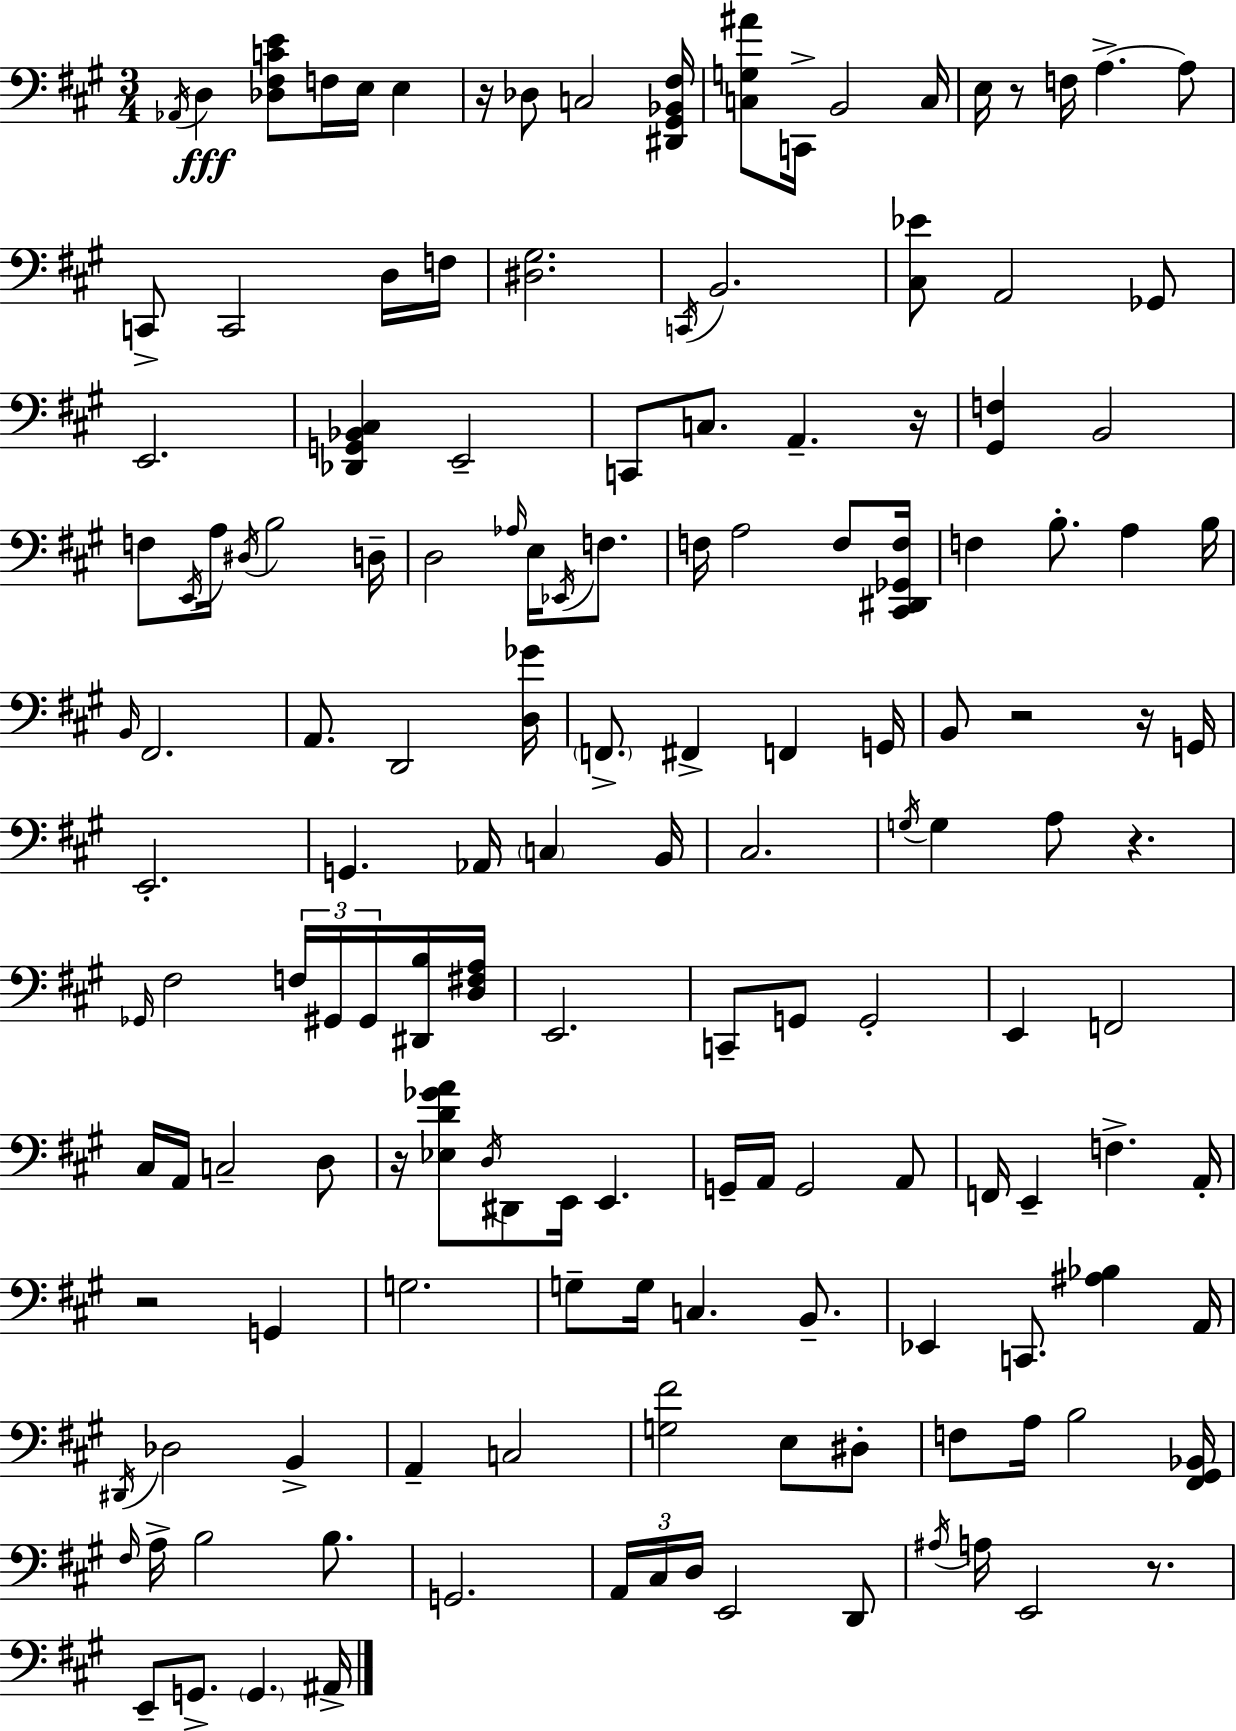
X:1
T:
M:3/4
L:1/8
K:A clef=bass
{/_A,,/2} !fff!D,2 [_D,F,=CE] =F,/2 E,/2 E,2 | z/2 _D, =C,4 [^D,,G,,_B,,F,]/2 | [=C,=G,^A] !accent!=C,,/2 B,,4 =C,/2 | E,/2 z =F,/2 !accent!A,3- A, |
!accent!=C,, =C,,4 D,/2 =F,/2 | [^D,G,]6 | {/=C,,/2} B,,6 | [C,_E] A,,4 _G,, |
E,,6 | [_D,,=G,,_B,,C,]2 !tenuto!E,,4 | =C,, =C,3/2 !tenuto!A,,3 z/2 | [G,,=F,]2 B,,4 |
=F, {/E,,/2} A,/2 {/^D,/2} B,4 !tenuto!=D,/2 | D,4 {_A,/2} E,/2 {/_E,,/2} =F,3/2 | =F,/2 A,4 =F, [C,,^D,,_G,,=F,]/2 | =F,2 .B,3/2 A,2 B,/2 |
{B,,/2} F,,6 | A,,3/2 D,,4 [D,_G]/2 | !accent!=F,,3/2 !accent!^F,,2 =F,,2 =G,,/2 | B,, z4 z/2 =G,,/2 |
.E,,6 | =G,,3 _A,,/2 =C,2 B,,/2 | C,6 | {/=G,/2} =G,2 A, z3 |
{_G,,/2} F,4 (3=F,/2 ^G,,/2 ^G,,/2 [^D,,B,]/2 [=D,^F,A,]/2 | E,,6 | !tenuto!=C,, =G,, .=G,,4 | E,,2 =F,,4 |
C,/2 A,,/2 !tenuto!=C,4 D, | z/2 [_E,D_GA] {/D,/2} ^D,, =E,,/2 =E,,3 | !tenuto!=G,,/2 A,,/2 =G,,4 A,, | =F,,/2 !tenuto!E,,2 !accent!=F,3 .A,,/2 |
z4 =G,,2 | =G,6 | !tenuto!=G, =G,/2 =C,3 !tenuto!B,,3/2 | _E,,2 =C,,3/2 [^A,_B,]2 =A,,/2 |
{/^D,,/2} _D,4 !accent!B,,2 | !tenuto!A,,2 =C,4 | [=G,F]4 E, .^D, | =F, A,/2 B,4 [^F,,G,,_B,,]/2 |
{F,/2} !accent!A,/2 B,4 B,3/2 | =G,,6 | (3A,,/2 C,/2 D,/2 E,,4 D,, | {/^A,/2} =A,/2 E,,4 z3/2 |
!tenuto!E,, !accent!=G,,3/2 =G,,3 !accent!^A,,/2 |]